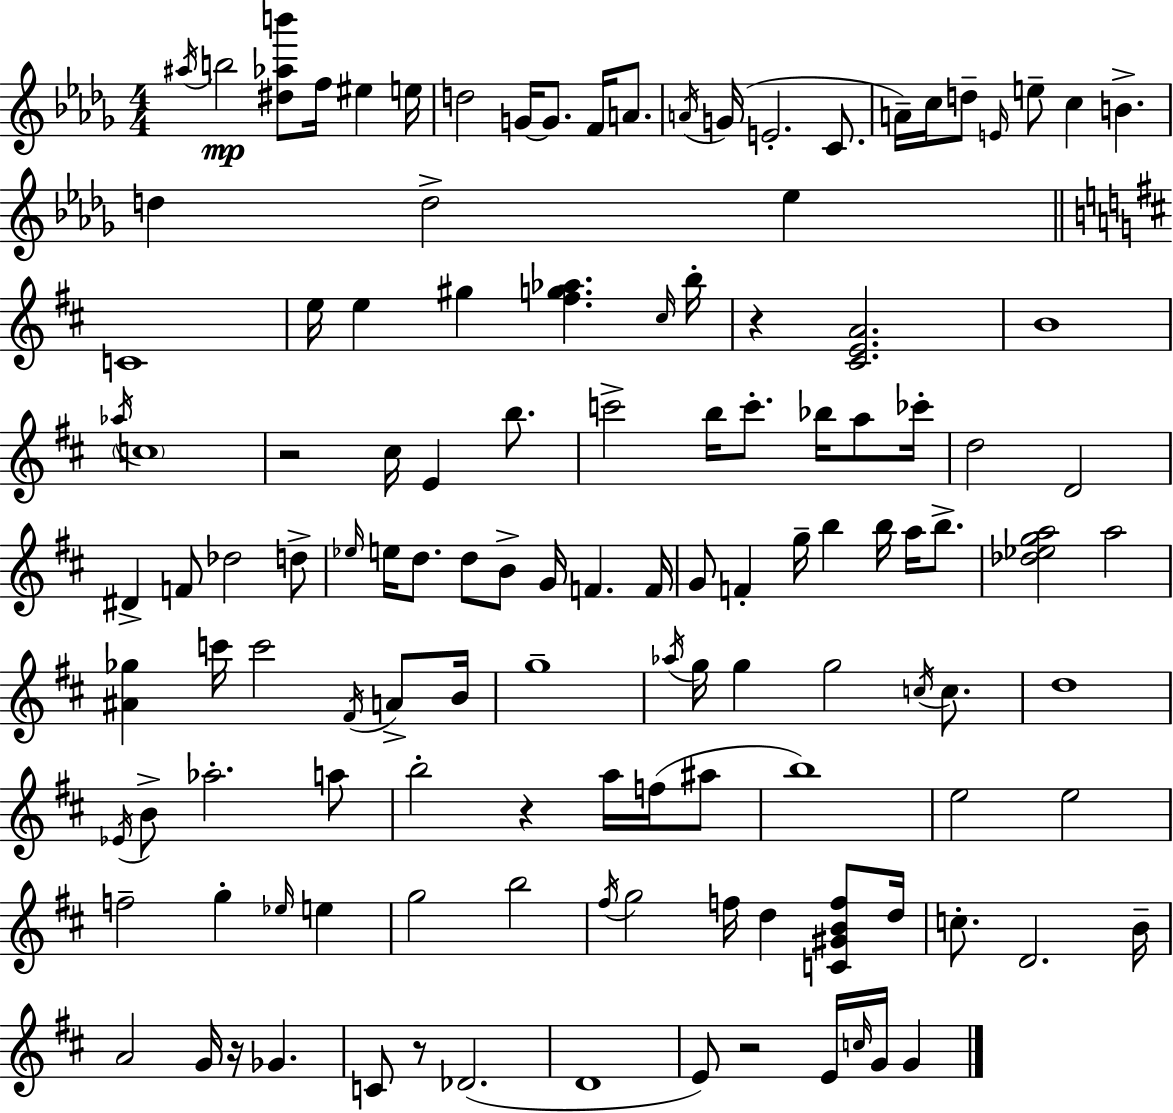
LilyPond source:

{
  \clef treble
  \numericTimeSignature
  \time 4/4
  \key bes \minor
  \acciaccatura { ais''16 }\mp b''2 <dis'' aes'' b'''>8 f''16 eis''4 e''16 | d''2 g'16~ g'8. f'16 a'8. | \acciaccatura { a'16 } g'16( e'2.-. c'8. | a'16--) c''16 d''8-- \grace { e'16 } e''8-- c''4 b'4.-> | \break d''4 d''2-> ees''4 | \bar "||" \break \key d \major c'1 | e''16 e''4 gis''4 <fis'' g'' aes''>4. \grace { cis''16 } b''16-. | r4 <cis' e' a'>2. | b'1 | \break \acciaccatura { aes''16 } \parenthesize c''1 | r2 cis''16 e'4 b''8. | c'''2-> b''16 c'''8.-. bes''16 a''8 ces'''16-. | d''2 d'2 | \break dis'4-> f'8 des''2 d''8-> | \grace { ees''16 } e''16 d''8. d''8 b'8-> g'16 f'4. f'16 | g'8 f'4-. g''16-- b''4 b''16 a''16 b''8.-> | <des'' ees'' g'' a''>2 a''2 | \break <ais' ges''>4 c'''16 c'''2 \acciaccatura { fis'16 } a'8-> b'16 | g''1-- | \acciaccatura { aes''16 } g''16 g''4 g''2 \acciaccatura { c''16 } c''8. | d''1 | \break \acciaccatura { ees'16 } b'8-> aes''2.-. a''8 | b''2-. r4 a''16 f''16( ais''8 | b''1) | e''2 e''2 | \break f''2-- g''4-. \grace { ees''16 } e''4 | g''2 b''2 | \acciaccatura { fis''16 } g''2 f''16 d''4 <c' gis' b' f''>8 d''16 | c''8.-. d'2. b'16-- | \break a'2 g'16 r16 ges'4. | c'8 r8 des'2.( | d'1 | e'8) r2 e'16 \grace { c''16 } g'16 g'4 | \break \bar "|."
}